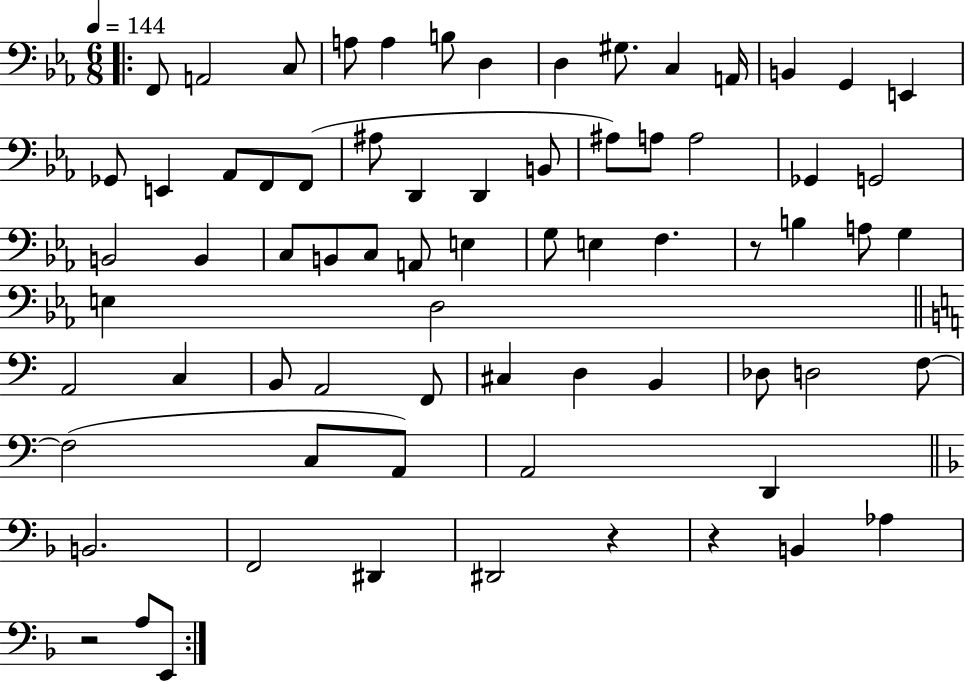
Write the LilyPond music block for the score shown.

{
  \clef bass
  \numericTimeSignature
  \time 6/8
  \key ees \major
  \tempo 4 = 144
  \repeat volta 2 { \bar ".|:" f,8 a,2 c8 | a8 a4 b8 d4 | d4 gis8. c4 a,16 | b,4 g,4 e,4 | \break ges,8 e,4 aes,8 f,8 f,8( | ais8 d,4 d,4 b,8 | ais8) a8 a2 | ges,4 g,2 | \break b,2 b,4 | c8 b,8 c8 a,8 e4 | g8 e4 f4. | r8 b4 a8 g4 | \break e4 d2 | \bar "||" \break \key c \major a,2 c4 | b,8 a,2 f,8 | cis4 d4 b,4 | des8 d2 f8~ | \break f2( c8 a,8) | a,2 d,4 | \bar "||" \break \key f \major b,2. | f,2 dis,4 | dis,2 r4 | r4 b,4 aes4 | \break r2 a8 e,8 | }
}